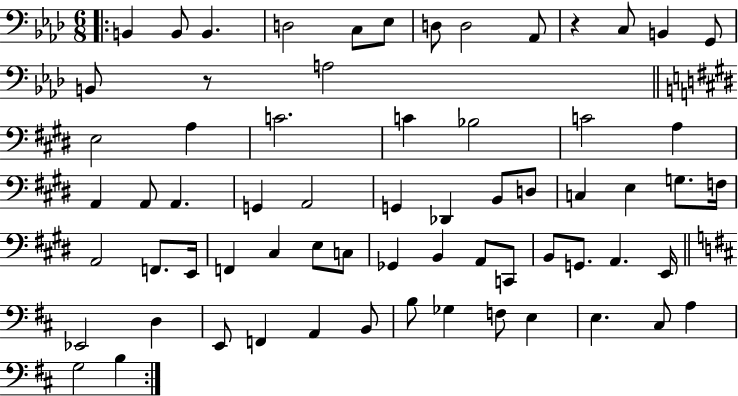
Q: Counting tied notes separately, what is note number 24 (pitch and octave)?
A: A2